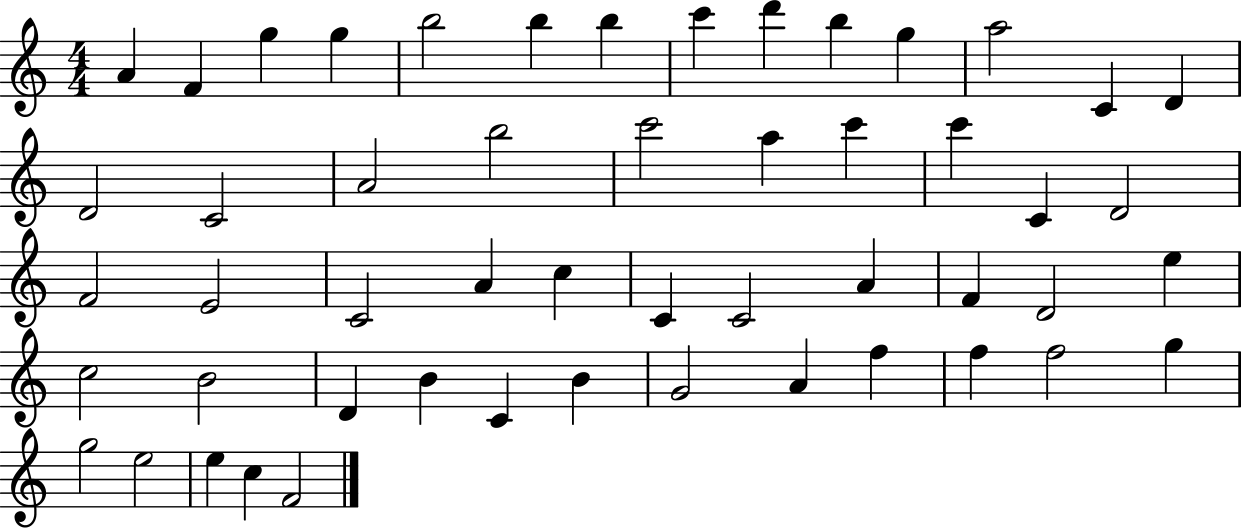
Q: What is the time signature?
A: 4/4